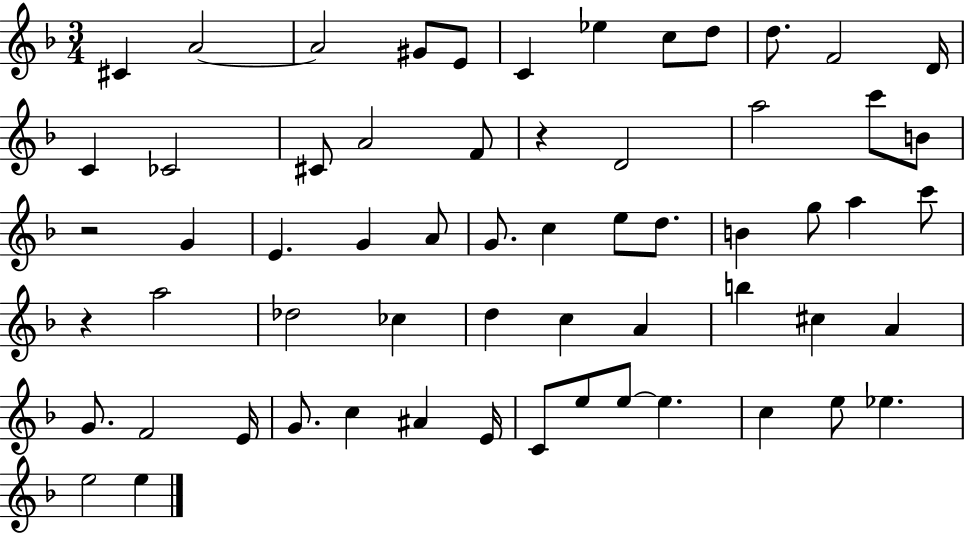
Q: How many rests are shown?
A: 3